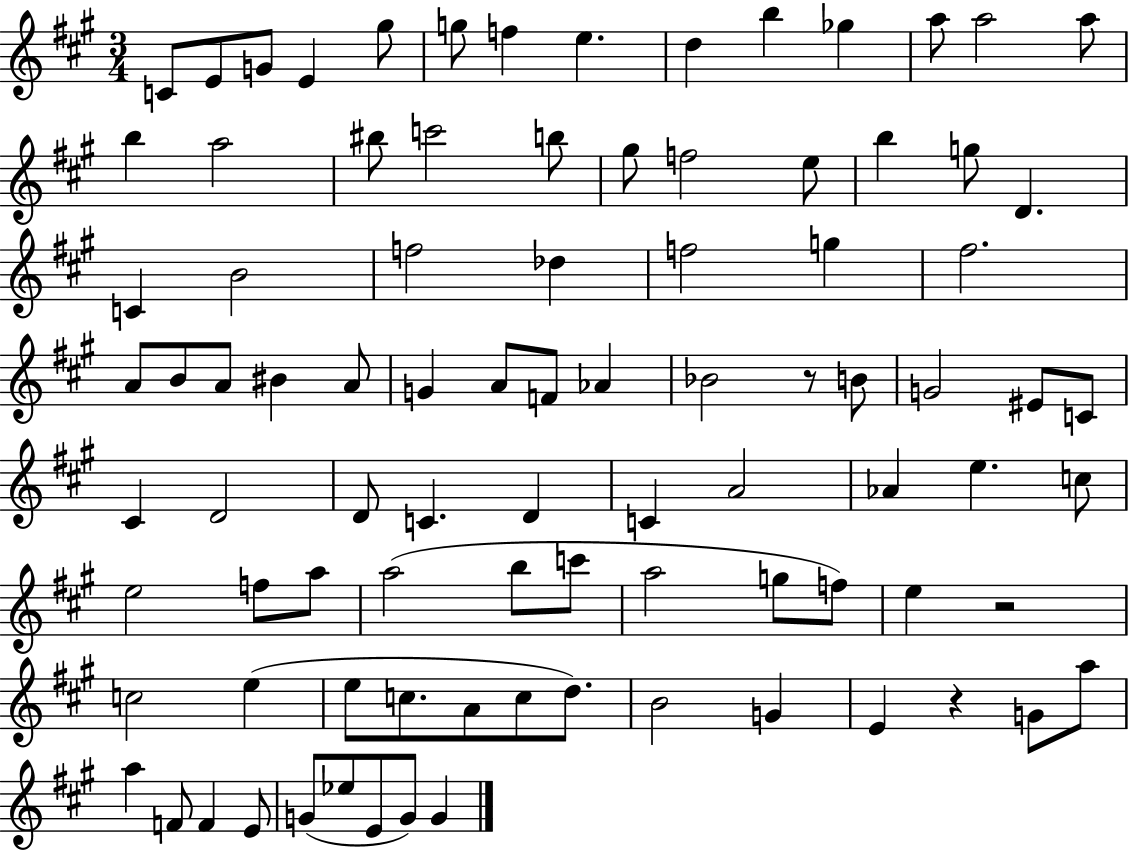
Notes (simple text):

C4/e E4/e G4/e E4/q G#5/e G5/e F5/q E5/q. D5/q B5/q Gb5/q A5/e A5/h A5/e B5/q A5/h B#5/e C6/h B5/e G#5/e F5/h E5/e B5/q G5/e D4/q. C4/q B4/h F5/h Db5/q F5/h G5/q F#5/h. A4/e B4/e A4/e B#4/q A4/e G4/q A4/e F4/e Ab4/q Bb4/h R/e B4/e G4/h E#4/e C4/e C#4/q D4/h D4/e C4/q. D4/q C4/q A4/h Ab4/q E5/q. C5/e E5/h F5/e A5/e A5/h B5/e C6/e A5/h G5/e F5/e E5/q R/h C5/h E5/q E5/e C5/e. A4/e C5/e D5/e. B4/h G4/q E4/q R/q G4/e A5/e A5/q F4/e F4/q E4/e G4/e Eb5/e E4/e G4/e G4/q